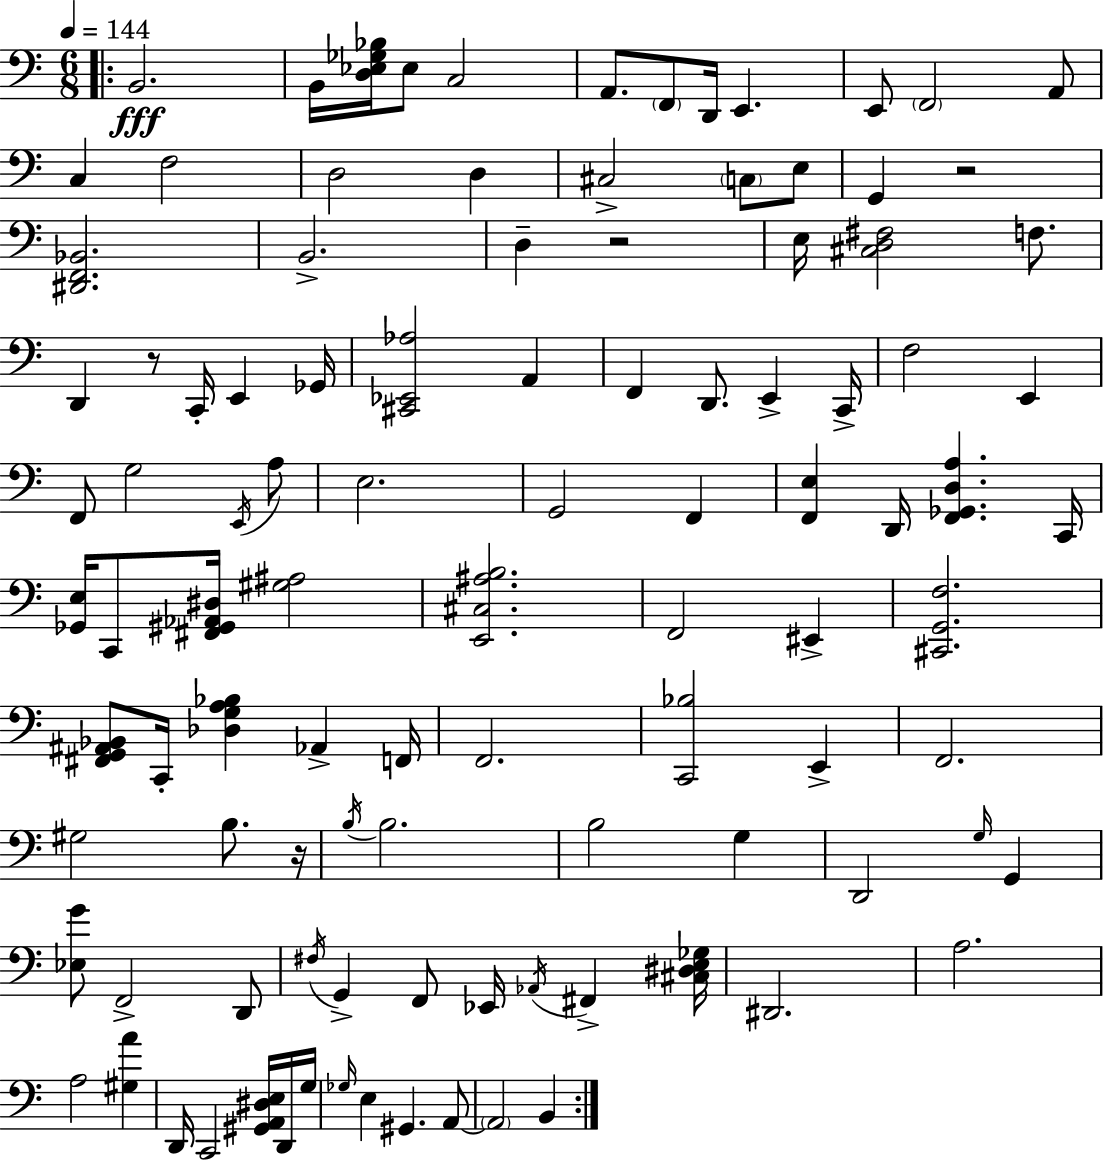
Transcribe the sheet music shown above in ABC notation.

X:1
T:
M:6/8
L:1/8
Q:1/4=144
K:C clef=bass
|: !fff!B,,6 | B,,/2 [D,_E,_G,_B,]/2 _E, C,4 | A,,3/2 F,, D,,/2 E,,3 | E,, F,,4 A,, |
C,2 F,4 | D,4 D,2 | !accent!^C,4 =C, E, | G,,2 z4 |
[^D,,F,,_B,,]6 | !accent!B,,6 | !tenuto!D,2 z4 | E,/2 [^C,D,^F,]4 =F,3/2 |
D,,2 z .C,,/2 E,,2 _G,,/2 | [^C,,_E,,_A,]4 =A,,2 | F,,2 D,,3/2 !accent!E,,2 !accent!C,,/2 | F,4 E,,2 |
F,, G,4 {/E,,/2} A, | E,6 | G,,4 F,,2 | [F,,E,]2 D,,/2 [F,,_G,,D,A,]3 C,,/2 |
[_G,,E,]/2 C,, [^F,,^G,,_A,,^D,]/2 [^G,^A,]4 | [E,,^C,^A,B,]6 | F,,4 !accent!^E,,2 | [^C,,G,,F,]6 |
[^F,,G,,^A,,_B,,] .C,,/2 [_D,G,=A,_B,]2 !accent!_A,,2 =F,,/2 | F,,6 | [C,,_B,]4 !accent!E,,2 | F,,6 |
^G,4 B,3/2 z/2 | {/B,/2} B,6 | B,4 G,2 | D,,4 {G,/2} G,,2 |
[_E,G] !accent!F,,4 D,, | {/^F,/2} !accent!G,,2 =F,, _E,,/2 {/_A,,/2} !accent!^F,,2 [^C,^D,=E,_G,]/2 | ^D,,6 | A,6 |
A,4 [^G,A]2 | D,,/2 C,,4 [^G,,A,,^D,E,]/2 =D,,/2 =G,/2 | {_G,/2} E,2 ^G,,3 A,,- | A,,4 B,,2 :|